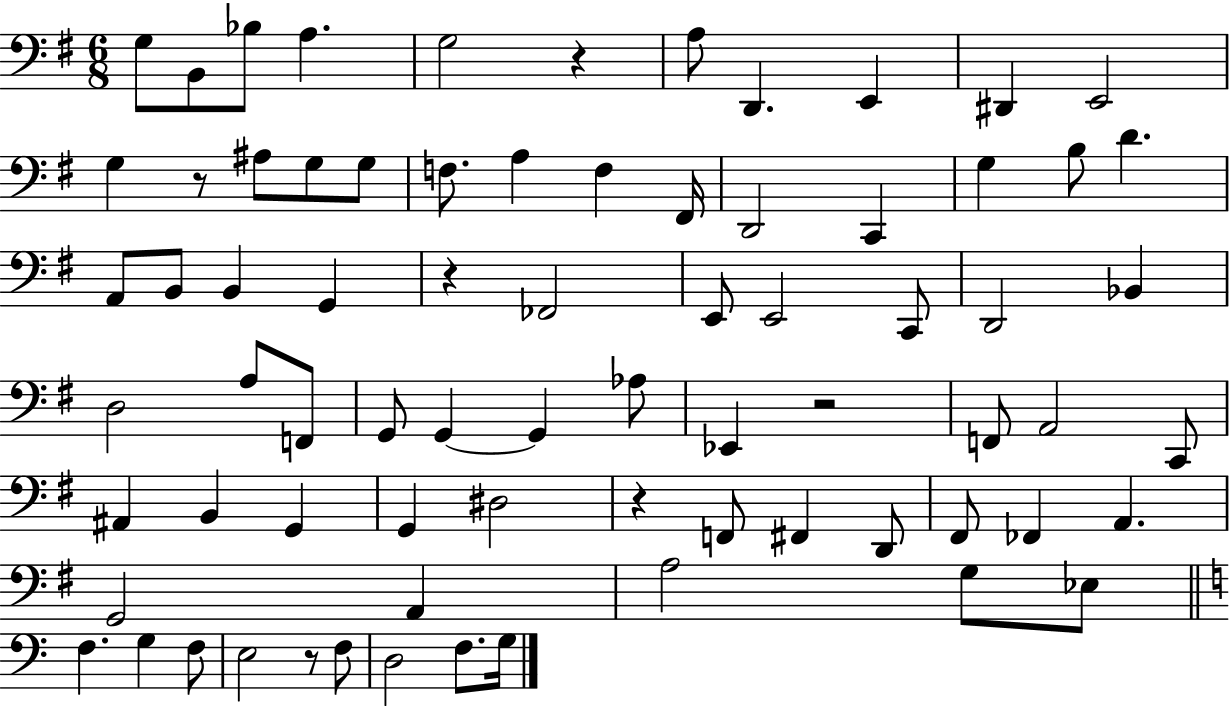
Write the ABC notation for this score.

X:1
T:
M:6/8
L:1/8
K:G clef=bass
G, B,, _B, A,3 | G,4 z2 | A, D,,3 E,,2 | ^D,,2 E,,4 |
G,2 z ^A, G, G, | =F,3/2 A,2 =F,2 ^F,,/2 | D,,4 C,,2 | G,2 B, D3 |
A,, B,, B,,2 G,,2 | z2 _F,,4 | E,, E,,4 C,, | D,,4 _B,,2 |
D,4 A, =F,, | G,, G,,2- G,,2 _A, | _E,,2 z4 | =F,, A,,4 C,, |
^A,,2 B,,2 G,,2 | G,,2 ^D,4 | z2 =F,, ^F,,2 D,, | F,, _F,,2 A,,3 |
G,,4 A,,2 | A,4 G, _E, ||
K:C clef=bass
F,3 G,2 F, | E,4 z F, | D,4 F,3/2 G,/2 |]